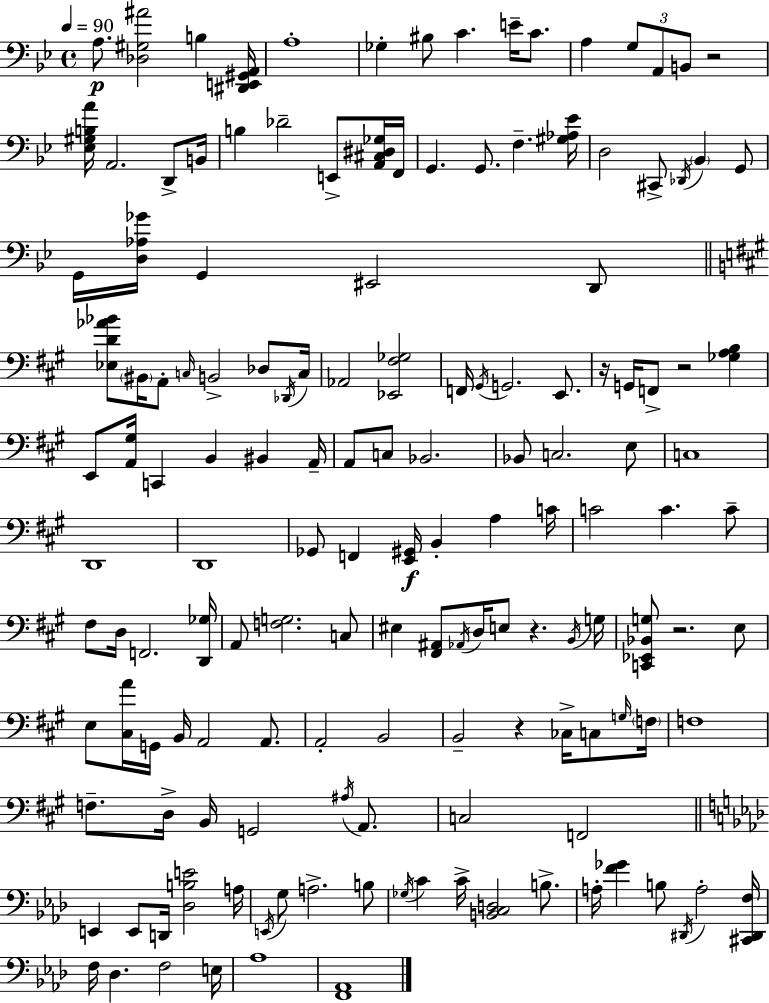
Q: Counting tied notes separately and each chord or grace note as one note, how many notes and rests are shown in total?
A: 148